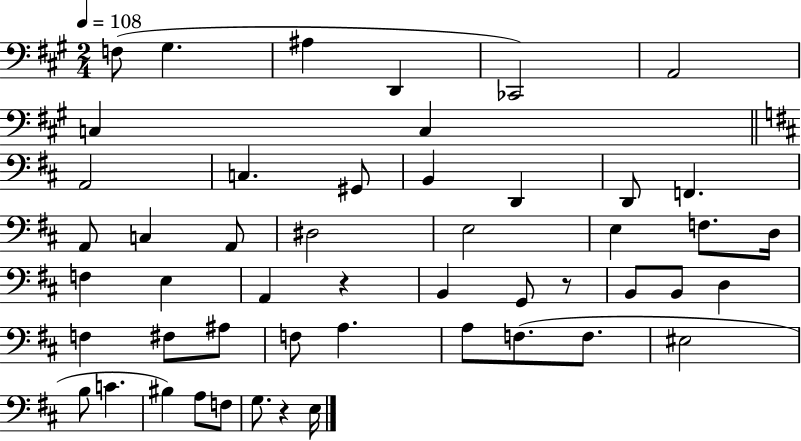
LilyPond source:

{
  \clef bass
  \numericTimeSignature
  \time 2/4
  \key a \major
  \tempo 4 = 108
  f8( gis4. | ais4 d,4 | ces,2) | a,2 | \break c4 c4 | \bar "||" \break \key d \major a,2 | c4. gis,8 | b,4 d,4 | d,8 f,4. | \break a,8 c4 a,8 | dis2 | e2 | e4 f8. d16 | \break f4 e4 | a,4 r4 | b,4 g,8 r8 | b,8 b,8 d4 | \break f4 fis8 ais8 | f8 a4. | a8 f8.( f8. | eis2 | \break b8 c'4. | bis4) a8 f8 | g8. r4 e16 | \bar "|."
}